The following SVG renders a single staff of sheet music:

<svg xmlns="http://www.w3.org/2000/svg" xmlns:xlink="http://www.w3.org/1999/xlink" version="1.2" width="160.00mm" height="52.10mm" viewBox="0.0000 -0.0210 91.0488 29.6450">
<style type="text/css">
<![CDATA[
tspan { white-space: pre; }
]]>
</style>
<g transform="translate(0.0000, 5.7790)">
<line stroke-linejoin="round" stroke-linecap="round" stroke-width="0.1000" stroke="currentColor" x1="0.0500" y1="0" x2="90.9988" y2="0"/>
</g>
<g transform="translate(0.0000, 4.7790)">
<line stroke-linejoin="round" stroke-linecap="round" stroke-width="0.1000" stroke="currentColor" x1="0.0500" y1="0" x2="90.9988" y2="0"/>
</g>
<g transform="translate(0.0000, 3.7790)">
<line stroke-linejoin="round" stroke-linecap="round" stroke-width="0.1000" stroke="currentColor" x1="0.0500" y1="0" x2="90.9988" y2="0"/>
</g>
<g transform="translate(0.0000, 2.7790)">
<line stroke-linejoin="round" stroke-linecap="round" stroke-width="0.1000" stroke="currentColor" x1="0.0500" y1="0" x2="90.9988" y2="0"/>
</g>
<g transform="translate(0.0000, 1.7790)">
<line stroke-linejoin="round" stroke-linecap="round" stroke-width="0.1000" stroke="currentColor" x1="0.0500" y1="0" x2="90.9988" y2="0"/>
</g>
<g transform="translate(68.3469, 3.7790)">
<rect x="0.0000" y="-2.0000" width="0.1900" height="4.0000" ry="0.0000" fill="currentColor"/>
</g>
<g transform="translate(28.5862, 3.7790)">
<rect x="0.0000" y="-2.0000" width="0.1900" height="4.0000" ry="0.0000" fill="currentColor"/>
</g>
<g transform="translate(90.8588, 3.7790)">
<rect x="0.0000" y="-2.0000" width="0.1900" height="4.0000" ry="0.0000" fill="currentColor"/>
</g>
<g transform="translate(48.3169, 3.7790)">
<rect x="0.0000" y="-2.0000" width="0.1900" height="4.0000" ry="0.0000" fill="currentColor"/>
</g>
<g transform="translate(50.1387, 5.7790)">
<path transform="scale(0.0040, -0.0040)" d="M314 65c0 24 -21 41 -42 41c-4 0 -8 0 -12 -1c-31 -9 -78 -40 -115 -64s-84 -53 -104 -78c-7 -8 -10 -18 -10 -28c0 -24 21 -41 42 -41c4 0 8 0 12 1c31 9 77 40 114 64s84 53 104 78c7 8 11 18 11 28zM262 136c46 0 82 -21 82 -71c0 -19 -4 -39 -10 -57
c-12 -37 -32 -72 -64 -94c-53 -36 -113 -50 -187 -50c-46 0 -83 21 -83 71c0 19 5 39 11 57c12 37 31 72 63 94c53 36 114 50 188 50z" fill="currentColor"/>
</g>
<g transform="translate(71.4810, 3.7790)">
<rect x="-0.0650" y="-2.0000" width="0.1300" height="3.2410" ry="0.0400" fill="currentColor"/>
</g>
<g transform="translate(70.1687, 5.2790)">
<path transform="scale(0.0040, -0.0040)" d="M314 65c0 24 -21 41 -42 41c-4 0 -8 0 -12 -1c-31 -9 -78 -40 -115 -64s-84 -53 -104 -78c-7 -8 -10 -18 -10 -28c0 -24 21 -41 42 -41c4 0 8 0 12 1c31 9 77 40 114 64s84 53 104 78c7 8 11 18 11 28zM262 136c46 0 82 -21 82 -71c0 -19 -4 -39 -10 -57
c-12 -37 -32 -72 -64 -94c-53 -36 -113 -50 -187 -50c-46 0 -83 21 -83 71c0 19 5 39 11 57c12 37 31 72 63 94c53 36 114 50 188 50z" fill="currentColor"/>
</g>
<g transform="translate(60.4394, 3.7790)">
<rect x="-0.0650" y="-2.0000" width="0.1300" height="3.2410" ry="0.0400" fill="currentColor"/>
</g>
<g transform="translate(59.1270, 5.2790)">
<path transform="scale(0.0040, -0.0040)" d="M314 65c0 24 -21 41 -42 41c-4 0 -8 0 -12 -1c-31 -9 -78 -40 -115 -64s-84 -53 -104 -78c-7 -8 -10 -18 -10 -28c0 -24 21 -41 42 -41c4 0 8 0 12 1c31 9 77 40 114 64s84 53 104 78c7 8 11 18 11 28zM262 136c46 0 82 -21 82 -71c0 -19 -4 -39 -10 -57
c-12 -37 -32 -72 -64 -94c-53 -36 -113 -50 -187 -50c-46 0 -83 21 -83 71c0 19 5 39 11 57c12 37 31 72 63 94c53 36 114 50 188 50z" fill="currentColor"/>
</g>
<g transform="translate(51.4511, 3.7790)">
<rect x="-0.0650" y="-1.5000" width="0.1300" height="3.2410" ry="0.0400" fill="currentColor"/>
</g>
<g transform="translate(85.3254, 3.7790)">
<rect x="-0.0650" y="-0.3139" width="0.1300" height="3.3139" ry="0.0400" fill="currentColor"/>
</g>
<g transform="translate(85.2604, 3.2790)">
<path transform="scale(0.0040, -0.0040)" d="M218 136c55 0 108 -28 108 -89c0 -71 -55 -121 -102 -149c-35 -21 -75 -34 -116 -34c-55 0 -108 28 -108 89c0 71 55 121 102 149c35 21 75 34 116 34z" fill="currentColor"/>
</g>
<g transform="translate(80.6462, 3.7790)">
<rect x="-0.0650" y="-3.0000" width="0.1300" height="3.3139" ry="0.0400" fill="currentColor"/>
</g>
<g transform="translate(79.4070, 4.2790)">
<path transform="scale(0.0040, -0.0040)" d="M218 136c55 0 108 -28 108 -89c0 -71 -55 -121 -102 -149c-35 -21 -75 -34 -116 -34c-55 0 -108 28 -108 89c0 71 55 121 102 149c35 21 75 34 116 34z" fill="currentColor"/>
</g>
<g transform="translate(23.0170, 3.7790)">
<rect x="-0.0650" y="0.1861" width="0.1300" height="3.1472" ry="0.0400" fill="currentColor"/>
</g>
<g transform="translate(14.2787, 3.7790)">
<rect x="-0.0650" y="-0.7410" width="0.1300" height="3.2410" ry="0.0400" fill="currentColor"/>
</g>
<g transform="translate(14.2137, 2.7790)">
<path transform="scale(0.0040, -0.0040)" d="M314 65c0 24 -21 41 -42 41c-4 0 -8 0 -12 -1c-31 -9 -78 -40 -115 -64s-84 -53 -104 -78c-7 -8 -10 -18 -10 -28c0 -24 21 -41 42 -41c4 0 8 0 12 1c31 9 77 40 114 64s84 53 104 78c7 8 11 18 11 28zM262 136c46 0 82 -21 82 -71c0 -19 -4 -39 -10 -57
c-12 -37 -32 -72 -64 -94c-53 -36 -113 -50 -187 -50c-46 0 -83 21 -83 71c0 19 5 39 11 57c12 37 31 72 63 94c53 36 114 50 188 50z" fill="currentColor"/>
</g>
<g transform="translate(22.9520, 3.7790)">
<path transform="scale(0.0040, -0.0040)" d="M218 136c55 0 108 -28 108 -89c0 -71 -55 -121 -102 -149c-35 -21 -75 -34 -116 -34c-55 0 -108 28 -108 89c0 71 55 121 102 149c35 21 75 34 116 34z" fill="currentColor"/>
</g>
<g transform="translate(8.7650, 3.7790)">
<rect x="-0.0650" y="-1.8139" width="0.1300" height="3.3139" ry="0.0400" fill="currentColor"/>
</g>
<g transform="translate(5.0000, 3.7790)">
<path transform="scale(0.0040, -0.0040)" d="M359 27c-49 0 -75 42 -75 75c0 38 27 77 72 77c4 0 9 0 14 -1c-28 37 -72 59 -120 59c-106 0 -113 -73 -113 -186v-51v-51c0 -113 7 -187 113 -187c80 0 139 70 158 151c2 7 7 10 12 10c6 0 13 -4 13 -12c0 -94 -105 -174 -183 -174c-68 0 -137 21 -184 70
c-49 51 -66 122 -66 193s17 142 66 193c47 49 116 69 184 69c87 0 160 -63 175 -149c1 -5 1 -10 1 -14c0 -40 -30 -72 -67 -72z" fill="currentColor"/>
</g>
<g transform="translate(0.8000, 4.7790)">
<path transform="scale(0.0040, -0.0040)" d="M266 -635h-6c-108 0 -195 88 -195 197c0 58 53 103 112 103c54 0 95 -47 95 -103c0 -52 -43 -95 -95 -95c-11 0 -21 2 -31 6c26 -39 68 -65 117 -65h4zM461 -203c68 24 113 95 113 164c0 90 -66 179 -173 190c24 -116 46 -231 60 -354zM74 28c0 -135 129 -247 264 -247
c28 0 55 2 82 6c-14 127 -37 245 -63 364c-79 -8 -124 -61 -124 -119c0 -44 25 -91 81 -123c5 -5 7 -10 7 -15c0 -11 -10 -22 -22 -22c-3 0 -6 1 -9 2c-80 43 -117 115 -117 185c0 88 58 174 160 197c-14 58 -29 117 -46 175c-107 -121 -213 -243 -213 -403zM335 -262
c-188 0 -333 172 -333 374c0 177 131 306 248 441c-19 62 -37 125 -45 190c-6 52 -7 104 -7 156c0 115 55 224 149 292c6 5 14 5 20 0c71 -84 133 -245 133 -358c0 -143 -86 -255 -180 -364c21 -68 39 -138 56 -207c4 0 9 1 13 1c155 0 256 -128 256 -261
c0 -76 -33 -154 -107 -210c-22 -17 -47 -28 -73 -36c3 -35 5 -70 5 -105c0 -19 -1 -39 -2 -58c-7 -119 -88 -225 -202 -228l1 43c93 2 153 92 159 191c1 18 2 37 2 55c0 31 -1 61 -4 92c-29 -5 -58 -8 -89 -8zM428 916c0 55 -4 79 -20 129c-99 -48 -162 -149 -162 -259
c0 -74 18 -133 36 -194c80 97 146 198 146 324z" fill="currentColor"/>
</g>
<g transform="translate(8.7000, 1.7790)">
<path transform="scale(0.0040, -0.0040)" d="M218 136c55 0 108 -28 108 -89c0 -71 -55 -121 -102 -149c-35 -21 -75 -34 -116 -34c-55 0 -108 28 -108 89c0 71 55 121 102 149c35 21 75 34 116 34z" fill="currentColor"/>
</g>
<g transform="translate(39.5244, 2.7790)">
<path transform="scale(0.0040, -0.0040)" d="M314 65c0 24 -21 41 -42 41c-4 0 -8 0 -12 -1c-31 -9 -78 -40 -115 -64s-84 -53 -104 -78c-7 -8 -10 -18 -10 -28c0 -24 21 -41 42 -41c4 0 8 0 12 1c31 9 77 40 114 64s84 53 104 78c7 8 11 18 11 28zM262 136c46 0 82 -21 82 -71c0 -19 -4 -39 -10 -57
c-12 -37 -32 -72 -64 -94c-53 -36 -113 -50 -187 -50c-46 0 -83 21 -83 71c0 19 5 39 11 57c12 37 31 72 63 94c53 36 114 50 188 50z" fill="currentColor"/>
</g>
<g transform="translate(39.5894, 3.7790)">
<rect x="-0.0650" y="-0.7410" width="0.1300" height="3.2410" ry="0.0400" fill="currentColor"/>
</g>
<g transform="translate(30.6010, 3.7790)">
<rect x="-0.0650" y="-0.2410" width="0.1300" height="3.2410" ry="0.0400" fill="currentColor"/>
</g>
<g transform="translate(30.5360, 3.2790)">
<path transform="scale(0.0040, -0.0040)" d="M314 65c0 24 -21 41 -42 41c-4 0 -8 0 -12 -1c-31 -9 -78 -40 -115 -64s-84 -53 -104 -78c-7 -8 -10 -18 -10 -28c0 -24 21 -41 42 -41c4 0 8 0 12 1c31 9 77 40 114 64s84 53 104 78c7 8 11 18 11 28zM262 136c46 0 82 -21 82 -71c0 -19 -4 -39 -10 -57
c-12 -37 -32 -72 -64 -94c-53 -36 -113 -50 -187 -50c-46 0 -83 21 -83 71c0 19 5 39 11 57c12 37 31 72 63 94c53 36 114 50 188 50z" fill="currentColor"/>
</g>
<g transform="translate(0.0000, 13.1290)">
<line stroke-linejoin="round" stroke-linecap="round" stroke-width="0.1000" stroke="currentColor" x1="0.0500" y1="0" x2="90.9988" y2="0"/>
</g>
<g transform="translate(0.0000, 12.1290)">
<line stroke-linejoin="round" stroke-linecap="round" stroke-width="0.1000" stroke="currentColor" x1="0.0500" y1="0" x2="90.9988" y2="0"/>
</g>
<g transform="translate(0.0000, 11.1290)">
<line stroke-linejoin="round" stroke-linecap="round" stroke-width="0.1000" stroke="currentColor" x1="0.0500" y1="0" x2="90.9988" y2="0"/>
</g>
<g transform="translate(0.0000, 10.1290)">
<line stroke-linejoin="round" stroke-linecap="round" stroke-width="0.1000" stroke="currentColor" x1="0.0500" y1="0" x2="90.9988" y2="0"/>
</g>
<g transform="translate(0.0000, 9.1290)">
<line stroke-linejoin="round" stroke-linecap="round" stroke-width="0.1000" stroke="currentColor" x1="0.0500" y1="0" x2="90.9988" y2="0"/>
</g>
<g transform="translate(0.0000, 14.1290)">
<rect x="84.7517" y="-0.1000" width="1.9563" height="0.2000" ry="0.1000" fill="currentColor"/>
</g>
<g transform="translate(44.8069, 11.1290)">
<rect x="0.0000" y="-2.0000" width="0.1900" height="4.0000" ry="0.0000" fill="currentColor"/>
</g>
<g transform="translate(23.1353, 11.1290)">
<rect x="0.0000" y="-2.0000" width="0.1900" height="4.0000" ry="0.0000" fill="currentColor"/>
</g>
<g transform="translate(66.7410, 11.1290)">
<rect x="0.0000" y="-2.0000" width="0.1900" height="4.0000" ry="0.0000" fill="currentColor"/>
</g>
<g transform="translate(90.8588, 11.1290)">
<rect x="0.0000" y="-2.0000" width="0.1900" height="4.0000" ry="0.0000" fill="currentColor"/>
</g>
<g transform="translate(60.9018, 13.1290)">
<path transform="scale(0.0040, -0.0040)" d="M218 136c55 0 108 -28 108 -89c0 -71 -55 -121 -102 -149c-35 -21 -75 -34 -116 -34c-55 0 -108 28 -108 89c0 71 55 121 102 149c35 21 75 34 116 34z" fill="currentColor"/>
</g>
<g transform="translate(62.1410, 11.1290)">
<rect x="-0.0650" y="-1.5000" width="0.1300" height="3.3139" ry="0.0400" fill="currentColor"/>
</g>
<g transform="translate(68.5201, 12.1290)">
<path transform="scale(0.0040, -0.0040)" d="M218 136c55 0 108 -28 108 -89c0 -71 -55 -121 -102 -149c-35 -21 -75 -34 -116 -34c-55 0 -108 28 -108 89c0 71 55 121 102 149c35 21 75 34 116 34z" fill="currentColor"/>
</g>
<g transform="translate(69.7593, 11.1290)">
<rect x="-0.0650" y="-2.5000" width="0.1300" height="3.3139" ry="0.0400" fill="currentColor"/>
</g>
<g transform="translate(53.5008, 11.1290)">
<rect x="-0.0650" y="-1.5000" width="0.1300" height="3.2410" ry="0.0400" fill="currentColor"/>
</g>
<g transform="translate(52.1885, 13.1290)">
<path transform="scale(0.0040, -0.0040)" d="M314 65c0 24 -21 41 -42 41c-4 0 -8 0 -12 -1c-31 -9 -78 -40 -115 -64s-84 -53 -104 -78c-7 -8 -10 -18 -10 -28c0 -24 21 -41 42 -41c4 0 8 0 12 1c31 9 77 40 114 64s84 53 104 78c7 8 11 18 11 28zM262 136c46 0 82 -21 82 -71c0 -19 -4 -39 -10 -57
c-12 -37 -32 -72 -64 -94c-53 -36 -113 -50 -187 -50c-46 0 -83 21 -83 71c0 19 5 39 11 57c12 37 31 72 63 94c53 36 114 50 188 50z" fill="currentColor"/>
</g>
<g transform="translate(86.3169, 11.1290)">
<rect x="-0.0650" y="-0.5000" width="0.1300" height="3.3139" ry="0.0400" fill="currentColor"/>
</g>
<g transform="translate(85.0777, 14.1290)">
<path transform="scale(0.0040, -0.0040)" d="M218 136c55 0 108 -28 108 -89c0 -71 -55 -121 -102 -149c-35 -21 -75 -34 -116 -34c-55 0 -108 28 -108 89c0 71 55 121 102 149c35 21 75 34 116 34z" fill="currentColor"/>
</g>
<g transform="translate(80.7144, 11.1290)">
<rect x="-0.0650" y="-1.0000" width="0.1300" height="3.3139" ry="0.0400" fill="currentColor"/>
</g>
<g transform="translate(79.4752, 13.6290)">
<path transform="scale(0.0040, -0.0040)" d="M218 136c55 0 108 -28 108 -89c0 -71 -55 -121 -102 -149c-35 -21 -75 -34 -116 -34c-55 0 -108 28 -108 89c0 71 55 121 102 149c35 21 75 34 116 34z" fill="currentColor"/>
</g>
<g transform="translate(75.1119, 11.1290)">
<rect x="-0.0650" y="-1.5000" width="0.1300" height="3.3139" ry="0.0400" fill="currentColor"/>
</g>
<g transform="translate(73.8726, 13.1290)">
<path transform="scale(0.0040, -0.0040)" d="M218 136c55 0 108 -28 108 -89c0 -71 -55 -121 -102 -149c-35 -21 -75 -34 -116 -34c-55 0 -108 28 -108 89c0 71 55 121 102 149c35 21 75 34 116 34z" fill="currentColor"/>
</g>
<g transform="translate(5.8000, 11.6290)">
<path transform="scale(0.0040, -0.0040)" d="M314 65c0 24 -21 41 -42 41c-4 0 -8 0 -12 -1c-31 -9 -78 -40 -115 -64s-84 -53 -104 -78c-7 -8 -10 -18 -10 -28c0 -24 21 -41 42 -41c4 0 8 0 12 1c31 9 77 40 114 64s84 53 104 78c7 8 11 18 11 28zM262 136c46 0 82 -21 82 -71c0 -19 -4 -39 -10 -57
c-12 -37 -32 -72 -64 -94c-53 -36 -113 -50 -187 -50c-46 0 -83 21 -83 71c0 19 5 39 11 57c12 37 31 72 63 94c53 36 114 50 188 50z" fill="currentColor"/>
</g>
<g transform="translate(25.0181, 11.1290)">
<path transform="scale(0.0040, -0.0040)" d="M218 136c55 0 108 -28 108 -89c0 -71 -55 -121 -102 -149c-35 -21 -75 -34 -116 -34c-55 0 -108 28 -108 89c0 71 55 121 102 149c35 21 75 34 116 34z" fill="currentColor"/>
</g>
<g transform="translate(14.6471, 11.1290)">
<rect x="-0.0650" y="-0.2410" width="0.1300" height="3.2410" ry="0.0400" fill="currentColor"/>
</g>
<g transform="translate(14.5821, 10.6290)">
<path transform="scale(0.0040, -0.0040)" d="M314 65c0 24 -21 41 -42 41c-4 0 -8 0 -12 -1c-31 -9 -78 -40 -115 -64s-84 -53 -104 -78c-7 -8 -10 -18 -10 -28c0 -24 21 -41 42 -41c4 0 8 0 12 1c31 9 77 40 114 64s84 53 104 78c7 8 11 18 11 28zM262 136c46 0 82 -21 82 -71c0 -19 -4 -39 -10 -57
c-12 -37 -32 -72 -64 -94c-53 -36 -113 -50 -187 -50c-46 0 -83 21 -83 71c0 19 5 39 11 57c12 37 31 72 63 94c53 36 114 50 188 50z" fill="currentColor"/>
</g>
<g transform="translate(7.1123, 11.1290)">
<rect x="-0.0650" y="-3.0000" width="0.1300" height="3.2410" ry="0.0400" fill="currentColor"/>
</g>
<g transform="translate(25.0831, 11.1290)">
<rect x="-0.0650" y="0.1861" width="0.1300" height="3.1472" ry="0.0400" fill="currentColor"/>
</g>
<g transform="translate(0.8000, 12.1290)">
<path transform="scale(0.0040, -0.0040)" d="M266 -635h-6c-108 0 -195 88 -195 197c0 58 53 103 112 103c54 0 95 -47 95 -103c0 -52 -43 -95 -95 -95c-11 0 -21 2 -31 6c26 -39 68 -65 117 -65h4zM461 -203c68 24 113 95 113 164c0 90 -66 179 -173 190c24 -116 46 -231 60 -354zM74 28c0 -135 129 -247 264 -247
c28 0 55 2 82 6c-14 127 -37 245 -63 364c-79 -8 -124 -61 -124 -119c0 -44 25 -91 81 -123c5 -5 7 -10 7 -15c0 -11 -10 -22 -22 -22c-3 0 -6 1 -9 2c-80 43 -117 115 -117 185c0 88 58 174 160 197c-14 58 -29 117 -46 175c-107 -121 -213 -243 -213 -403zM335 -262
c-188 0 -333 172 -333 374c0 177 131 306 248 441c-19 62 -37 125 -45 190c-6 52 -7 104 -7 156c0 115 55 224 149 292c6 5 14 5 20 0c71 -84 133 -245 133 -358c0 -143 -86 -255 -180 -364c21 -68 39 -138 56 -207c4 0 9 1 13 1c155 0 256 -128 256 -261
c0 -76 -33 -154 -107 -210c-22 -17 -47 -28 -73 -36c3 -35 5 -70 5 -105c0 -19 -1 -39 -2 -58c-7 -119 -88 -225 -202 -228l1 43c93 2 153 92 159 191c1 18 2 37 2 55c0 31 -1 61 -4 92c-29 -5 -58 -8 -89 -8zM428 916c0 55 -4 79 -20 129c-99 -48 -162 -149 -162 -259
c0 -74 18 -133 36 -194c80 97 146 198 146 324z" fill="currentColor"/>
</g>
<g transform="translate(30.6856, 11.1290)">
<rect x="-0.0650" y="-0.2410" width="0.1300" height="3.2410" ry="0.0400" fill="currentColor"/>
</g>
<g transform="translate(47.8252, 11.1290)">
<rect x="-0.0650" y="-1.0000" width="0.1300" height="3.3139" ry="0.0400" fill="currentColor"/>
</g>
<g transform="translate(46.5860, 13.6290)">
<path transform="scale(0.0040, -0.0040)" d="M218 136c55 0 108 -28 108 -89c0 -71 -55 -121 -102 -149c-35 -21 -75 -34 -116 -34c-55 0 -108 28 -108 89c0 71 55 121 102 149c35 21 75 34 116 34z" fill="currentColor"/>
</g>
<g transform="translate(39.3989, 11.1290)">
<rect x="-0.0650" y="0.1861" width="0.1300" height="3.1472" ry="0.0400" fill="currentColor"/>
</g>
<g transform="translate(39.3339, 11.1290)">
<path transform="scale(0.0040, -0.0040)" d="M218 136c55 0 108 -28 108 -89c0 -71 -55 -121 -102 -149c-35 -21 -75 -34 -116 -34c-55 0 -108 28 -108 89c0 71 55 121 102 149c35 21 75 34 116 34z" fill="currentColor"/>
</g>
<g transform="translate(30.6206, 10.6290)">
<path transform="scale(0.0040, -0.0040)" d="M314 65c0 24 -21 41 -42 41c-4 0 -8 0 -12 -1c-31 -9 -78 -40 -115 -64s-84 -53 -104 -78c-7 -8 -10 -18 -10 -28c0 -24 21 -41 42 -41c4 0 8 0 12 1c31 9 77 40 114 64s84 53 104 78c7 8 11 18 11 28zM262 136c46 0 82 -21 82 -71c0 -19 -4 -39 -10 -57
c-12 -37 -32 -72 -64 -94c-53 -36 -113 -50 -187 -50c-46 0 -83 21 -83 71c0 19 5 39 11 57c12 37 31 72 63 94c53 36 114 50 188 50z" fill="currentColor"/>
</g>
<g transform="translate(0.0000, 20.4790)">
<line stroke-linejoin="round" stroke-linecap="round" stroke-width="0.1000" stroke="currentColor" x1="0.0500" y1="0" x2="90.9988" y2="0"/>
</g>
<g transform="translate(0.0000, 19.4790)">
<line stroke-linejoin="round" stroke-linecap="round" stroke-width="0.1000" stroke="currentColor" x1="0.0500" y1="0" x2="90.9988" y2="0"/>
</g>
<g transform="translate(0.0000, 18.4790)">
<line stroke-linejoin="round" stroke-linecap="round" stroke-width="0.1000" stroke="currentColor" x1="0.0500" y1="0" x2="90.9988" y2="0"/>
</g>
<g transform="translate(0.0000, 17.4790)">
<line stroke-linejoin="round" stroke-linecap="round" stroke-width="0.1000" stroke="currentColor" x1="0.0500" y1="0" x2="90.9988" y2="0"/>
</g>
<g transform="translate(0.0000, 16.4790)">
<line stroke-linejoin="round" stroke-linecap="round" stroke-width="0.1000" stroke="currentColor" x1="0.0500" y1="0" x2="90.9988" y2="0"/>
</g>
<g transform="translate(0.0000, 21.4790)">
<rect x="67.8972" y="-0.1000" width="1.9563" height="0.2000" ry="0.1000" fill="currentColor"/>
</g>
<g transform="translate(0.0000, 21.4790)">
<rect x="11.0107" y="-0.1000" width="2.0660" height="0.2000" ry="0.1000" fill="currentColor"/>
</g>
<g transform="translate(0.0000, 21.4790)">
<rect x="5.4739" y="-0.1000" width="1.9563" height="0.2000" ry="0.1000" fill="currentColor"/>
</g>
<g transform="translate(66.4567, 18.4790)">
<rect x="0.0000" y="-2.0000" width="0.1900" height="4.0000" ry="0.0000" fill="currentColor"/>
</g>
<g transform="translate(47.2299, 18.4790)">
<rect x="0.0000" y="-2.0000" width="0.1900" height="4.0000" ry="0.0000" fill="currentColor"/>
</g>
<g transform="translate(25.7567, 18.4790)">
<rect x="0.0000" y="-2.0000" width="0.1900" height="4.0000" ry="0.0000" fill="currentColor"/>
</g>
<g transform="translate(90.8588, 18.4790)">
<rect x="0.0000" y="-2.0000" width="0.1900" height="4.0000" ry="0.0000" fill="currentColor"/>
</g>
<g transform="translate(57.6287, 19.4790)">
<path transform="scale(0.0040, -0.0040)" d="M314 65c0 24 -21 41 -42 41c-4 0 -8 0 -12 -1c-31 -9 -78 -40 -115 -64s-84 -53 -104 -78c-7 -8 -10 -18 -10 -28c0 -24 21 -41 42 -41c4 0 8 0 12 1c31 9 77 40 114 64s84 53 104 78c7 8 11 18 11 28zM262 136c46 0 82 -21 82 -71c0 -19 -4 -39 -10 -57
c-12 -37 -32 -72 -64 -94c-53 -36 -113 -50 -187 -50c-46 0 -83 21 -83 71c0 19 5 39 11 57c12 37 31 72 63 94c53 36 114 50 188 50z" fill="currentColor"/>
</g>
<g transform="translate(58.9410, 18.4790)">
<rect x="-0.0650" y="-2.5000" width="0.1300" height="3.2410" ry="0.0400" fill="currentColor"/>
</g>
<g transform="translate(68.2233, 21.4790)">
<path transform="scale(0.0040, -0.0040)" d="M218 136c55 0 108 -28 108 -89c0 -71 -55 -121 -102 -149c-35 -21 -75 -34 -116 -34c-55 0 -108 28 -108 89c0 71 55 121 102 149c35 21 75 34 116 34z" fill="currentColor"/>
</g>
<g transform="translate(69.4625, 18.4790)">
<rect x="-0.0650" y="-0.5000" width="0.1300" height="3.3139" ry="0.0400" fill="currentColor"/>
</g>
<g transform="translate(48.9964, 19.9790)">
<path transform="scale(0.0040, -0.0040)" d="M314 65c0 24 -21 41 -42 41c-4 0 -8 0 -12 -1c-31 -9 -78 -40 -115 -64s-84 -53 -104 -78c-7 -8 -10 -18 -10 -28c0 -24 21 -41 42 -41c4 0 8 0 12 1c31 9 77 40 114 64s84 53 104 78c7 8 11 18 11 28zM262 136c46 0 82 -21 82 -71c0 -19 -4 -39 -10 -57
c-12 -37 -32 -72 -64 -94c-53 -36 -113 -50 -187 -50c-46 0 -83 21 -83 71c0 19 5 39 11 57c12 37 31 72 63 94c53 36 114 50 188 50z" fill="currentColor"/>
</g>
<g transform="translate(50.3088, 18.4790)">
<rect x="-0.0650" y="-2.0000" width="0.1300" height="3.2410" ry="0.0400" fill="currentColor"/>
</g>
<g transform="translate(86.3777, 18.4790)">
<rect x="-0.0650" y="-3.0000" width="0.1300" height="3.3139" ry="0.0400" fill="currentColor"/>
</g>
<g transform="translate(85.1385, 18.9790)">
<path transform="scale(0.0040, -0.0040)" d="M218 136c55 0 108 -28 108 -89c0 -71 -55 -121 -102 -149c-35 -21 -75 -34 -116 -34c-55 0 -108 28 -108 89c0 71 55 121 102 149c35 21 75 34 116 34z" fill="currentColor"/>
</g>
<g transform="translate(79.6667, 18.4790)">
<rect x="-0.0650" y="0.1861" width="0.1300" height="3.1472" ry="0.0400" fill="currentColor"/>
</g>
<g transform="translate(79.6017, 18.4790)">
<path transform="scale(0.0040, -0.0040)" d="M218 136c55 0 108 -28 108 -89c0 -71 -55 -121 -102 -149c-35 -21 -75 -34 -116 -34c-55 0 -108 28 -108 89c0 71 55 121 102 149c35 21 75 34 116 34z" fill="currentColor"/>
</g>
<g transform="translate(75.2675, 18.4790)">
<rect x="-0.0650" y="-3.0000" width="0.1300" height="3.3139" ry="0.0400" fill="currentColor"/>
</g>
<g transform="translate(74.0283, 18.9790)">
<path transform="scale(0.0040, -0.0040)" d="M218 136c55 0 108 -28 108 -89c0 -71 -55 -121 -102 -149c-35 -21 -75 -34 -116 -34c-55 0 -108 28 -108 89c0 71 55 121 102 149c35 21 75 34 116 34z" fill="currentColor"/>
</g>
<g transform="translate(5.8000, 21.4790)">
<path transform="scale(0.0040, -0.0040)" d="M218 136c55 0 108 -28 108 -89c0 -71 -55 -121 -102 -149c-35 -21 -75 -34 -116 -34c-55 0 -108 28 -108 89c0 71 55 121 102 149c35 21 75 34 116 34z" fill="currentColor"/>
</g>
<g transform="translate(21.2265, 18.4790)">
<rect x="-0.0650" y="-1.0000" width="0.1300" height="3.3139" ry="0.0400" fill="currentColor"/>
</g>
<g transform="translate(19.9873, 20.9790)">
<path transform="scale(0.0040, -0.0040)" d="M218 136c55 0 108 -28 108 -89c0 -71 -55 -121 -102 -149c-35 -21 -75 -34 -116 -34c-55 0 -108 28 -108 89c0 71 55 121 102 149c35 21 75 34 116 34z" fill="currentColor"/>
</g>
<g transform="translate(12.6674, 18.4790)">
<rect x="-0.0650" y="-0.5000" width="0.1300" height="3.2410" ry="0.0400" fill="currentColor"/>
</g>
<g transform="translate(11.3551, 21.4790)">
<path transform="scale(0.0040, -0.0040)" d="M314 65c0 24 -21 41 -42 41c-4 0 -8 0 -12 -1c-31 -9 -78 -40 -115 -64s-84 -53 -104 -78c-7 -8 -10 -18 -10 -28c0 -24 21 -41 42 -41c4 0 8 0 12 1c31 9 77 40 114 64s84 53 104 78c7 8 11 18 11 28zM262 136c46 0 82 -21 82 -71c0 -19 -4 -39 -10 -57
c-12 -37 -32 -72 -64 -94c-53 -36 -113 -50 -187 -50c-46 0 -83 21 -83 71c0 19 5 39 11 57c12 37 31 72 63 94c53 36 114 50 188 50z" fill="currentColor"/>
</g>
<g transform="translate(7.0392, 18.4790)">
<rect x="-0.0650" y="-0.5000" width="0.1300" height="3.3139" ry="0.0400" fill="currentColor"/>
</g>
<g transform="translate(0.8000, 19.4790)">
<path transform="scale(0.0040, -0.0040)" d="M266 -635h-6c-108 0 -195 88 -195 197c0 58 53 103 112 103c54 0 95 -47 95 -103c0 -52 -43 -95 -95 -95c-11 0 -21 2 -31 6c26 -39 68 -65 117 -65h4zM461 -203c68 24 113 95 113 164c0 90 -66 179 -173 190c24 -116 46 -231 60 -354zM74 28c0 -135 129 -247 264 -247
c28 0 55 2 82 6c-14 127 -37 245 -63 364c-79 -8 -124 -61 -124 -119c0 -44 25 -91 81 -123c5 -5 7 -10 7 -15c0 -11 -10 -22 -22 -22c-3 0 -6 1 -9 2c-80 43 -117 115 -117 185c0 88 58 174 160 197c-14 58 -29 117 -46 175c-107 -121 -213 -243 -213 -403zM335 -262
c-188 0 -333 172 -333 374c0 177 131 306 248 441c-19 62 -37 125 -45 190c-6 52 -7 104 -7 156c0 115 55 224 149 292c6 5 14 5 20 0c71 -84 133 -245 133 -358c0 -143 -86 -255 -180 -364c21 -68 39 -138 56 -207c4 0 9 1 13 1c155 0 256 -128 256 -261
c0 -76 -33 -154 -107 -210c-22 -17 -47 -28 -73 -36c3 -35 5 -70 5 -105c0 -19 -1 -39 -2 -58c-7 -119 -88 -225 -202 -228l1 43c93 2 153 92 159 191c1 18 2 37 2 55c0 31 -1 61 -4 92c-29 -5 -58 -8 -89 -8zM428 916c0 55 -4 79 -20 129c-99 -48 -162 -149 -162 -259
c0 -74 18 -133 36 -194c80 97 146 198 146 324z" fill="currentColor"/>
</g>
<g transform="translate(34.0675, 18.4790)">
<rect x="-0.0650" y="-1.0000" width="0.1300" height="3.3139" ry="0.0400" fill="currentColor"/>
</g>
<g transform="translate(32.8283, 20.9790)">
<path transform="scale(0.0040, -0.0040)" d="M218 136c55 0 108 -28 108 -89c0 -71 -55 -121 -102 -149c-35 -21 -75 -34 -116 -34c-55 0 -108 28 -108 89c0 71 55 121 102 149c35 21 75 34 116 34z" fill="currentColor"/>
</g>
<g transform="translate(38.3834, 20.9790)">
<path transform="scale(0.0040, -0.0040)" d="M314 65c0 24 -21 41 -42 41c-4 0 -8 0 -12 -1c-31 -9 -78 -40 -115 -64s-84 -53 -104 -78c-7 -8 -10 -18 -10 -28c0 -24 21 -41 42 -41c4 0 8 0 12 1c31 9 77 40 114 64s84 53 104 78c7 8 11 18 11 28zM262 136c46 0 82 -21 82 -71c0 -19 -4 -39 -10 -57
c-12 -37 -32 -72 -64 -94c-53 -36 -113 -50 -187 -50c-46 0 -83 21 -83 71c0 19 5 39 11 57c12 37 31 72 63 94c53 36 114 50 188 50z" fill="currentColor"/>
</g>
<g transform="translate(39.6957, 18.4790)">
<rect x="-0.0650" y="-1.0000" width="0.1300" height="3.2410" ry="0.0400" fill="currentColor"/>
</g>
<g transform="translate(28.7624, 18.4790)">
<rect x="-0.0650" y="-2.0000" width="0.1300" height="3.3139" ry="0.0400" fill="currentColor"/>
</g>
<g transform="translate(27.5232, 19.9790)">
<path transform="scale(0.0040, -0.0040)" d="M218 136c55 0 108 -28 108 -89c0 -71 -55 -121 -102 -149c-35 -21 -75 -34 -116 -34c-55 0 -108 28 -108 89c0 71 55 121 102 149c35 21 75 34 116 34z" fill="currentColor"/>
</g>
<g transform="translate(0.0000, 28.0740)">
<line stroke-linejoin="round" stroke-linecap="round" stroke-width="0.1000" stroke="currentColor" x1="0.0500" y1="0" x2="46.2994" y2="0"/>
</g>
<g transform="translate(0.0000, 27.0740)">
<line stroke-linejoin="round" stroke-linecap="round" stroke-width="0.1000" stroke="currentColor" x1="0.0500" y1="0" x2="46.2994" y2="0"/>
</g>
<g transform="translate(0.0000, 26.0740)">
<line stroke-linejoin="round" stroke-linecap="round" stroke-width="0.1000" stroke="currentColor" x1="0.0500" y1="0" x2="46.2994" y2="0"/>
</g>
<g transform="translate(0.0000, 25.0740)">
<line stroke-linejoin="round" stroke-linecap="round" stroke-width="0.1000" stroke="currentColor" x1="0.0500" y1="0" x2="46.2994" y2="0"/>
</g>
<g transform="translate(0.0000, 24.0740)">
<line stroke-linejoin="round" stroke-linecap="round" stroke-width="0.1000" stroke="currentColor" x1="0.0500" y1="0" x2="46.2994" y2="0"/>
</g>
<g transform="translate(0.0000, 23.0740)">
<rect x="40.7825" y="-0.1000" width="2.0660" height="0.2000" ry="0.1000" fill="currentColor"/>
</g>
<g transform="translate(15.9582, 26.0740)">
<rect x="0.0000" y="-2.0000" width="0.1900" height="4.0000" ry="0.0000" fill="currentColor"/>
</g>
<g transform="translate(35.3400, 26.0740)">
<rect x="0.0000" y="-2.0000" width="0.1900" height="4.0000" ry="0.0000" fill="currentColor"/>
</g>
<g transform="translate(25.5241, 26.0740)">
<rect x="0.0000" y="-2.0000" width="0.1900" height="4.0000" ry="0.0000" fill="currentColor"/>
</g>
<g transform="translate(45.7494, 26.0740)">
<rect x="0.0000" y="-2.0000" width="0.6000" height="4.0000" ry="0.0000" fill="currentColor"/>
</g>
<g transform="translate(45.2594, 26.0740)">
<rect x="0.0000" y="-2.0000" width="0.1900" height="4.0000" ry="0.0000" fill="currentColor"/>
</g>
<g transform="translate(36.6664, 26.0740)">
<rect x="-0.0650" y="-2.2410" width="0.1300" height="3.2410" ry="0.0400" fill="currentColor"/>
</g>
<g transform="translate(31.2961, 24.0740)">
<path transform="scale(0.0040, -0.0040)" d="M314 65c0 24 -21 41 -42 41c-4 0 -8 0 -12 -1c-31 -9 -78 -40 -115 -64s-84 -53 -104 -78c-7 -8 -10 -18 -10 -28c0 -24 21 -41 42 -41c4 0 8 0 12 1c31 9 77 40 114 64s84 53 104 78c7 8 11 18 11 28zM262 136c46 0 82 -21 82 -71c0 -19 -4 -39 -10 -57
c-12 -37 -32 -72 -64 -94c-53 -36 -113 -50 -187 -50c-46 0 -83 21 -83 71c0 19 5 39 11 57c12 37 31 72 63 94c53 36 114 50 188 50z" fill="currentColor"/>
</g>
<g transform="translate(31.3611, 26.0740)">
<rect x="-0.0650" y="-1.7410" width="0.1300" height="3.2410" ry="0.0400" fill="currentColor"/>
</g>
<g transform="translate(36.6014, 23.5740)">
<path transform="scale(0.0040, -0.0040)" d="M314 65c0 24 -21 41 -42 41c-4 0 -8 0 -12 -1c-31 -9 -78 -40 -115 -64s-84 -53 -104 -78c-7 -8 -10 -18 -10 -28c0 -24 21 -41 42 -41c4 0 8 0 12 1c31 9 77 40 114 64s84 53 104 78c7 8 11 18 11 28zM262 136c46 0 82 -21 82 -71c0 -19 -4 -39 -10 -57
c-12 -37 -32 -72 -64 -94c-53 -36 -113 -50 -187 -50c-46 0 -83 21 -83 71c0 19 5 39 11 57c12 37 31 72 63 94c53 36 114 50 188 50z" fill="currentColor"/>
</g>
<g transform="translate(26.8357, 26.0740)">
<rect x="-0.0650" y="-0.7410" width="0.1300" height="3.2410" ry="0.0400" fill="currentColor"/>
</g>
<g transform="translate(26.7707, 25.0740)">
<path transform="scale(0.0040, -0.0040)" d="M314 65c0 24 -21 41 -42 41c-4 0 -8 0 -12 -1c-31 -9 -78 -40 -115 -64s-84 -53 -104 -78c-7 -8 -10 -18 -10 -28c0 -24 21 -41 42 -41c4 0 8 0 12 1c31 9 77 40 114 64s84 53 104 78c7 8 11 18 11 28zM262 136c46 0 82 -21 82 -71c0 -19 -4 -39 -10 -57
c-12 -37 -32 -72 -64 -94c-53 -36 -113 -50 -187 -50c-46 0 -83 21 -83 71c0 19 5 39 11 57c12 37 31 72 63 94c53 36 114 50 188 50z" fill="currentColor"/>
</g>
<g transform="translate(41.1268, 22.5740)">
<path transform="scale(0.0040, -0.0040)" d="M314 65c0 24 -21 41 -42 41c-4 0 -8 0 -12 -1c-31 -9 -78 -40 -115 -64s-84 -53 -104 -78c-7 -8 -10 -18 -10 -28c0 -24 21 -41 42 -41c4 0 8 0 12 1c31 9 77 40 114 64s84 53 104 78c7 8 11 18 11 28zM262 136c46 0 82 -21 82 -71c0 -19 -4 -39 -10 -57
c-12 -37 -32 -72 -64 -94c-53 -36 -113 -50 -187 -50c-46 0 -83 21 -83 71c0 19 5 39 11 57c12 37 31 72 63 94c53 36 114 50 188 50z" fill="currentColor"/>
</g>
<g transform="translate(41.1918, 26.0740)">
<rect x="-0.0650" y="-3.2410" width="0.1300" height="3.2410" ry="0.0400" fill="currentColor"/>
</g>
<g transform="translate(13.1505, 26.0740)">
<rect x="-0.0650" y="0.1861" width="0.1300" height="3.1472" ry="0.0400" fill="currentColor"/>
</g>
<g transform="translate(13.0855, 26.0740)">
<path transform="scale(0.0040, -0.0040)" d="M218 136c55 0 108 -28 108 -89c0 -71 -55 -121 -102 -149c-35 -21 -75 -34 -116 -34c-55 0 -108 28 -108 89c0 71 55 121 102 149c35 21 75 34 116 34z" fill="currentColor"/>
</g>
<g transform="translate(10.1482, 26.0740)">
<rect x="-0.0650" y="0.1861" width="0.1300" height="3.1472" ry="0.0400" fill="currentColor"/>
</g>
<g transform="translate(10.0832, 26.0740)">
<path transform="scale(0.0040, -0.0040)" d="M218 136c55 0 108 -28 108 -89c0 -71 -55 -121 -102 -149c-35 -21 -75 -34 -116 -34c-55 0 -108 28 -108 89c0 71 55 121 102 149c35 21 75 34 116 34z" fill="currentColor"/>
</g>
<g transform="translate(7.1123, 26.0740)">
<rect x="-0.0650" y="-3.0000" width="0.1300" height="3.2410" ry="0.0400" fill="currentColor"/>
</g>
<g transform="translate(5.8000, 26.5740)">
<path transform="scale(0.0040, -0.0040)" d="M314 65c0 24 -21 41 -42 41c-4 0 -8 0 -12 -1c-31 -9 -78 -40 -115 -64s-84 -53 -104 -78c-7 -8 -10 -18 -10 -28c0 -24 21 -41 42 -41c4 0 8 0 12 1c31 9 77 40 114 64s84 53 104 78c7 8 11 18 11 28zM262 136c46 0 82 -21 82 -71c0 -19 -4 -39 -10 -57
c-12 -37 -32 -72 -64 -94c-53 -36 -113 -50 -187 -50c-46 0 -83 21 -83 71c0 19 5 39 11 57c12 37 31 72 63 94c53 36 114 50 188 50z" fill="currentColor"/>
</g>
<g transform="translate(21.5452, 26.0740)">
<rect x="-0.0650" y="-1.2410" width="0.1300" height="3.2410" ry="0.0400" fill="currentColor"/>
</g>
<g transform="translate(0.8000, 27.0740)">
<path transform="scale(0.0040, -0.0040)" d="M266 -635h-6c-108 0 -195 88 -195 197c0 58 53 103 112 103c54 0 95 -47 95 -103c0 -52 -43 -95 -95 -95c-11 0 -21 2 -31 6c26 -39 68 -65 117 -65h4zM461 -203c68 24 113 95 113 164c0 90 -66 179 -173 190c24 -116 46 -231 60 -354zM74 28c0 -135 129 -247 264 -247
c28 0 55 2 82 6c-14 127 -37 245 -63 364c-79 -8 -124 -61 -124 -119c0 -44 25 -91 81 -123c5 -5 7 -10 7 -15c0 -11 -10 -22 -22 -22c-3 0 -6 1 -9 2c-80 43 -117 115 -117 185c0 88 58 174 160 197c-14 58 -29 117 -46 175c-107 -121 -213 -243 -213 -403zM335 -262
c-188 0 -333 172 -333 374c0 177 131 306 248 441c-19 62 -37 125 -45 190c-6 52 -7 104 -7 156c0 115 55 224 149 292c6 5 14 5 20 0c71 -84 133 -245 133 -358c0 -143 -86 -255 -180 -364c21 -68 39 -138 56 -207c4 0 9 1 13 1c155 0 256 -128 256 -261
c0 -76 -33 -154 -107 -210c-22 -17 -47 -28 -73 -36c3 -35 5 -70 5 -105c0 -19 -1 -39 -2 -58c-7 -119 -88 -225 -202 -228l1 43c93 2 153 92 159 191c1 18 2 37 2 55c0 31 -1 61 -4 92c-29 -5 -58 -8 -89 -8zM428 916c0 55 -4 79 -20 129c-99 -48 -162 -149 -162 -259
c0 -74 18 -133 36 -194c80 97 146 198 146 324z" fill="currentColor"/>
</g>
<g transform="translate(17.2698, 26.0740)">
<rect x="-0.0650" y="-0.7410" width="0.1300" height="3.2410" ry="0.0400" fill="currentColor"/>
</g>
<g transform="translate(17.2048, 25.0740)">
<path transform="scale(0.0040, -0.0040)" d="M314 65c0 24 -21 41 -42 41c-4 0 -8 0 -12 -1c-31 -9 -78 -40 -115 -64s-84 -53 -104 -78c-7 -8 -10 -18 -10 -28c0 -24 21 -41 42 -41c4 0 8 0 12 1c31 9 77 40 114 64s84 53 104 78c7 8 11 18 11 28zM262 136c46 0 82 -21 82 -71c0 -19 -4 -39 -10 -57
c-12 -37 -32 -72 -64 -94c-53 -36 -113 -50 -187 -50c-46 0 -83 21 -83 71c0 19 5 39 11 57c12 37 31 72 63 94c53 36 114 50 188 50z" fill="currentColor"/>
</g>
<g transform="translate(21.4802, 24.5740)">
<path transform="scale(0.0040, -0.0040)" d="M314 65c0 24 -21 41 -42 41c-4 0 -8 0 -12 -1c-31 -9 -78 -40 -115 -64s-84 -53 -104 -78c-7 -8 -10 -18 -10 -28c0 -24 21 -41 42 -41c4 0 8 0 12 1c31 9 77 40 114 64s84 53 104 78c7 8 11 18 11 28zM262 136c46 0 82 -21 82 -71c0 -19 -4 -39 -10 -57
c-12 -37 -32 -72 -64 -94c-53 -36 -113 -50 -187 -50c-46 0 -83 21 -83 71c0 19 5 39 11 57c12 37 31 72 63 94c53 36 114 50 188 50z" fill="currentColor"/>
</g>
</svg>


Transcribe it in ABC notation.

X:1
T:
M:C
L:1/8
K:C
f2 d4 B2 | c4 d4 | E4 F4 | F4 A2 c2 |
A4 c4 | B2 c4 B2 | D2 E4 E2 | G2 E2 D2 C2 |
C2 C4 D2 | F2 D2 D4 | F4 G4 | C2 A2 B2 A2 |
A4 B2 B2 | d4 e4 | d4 f4 | g4 b4 |]